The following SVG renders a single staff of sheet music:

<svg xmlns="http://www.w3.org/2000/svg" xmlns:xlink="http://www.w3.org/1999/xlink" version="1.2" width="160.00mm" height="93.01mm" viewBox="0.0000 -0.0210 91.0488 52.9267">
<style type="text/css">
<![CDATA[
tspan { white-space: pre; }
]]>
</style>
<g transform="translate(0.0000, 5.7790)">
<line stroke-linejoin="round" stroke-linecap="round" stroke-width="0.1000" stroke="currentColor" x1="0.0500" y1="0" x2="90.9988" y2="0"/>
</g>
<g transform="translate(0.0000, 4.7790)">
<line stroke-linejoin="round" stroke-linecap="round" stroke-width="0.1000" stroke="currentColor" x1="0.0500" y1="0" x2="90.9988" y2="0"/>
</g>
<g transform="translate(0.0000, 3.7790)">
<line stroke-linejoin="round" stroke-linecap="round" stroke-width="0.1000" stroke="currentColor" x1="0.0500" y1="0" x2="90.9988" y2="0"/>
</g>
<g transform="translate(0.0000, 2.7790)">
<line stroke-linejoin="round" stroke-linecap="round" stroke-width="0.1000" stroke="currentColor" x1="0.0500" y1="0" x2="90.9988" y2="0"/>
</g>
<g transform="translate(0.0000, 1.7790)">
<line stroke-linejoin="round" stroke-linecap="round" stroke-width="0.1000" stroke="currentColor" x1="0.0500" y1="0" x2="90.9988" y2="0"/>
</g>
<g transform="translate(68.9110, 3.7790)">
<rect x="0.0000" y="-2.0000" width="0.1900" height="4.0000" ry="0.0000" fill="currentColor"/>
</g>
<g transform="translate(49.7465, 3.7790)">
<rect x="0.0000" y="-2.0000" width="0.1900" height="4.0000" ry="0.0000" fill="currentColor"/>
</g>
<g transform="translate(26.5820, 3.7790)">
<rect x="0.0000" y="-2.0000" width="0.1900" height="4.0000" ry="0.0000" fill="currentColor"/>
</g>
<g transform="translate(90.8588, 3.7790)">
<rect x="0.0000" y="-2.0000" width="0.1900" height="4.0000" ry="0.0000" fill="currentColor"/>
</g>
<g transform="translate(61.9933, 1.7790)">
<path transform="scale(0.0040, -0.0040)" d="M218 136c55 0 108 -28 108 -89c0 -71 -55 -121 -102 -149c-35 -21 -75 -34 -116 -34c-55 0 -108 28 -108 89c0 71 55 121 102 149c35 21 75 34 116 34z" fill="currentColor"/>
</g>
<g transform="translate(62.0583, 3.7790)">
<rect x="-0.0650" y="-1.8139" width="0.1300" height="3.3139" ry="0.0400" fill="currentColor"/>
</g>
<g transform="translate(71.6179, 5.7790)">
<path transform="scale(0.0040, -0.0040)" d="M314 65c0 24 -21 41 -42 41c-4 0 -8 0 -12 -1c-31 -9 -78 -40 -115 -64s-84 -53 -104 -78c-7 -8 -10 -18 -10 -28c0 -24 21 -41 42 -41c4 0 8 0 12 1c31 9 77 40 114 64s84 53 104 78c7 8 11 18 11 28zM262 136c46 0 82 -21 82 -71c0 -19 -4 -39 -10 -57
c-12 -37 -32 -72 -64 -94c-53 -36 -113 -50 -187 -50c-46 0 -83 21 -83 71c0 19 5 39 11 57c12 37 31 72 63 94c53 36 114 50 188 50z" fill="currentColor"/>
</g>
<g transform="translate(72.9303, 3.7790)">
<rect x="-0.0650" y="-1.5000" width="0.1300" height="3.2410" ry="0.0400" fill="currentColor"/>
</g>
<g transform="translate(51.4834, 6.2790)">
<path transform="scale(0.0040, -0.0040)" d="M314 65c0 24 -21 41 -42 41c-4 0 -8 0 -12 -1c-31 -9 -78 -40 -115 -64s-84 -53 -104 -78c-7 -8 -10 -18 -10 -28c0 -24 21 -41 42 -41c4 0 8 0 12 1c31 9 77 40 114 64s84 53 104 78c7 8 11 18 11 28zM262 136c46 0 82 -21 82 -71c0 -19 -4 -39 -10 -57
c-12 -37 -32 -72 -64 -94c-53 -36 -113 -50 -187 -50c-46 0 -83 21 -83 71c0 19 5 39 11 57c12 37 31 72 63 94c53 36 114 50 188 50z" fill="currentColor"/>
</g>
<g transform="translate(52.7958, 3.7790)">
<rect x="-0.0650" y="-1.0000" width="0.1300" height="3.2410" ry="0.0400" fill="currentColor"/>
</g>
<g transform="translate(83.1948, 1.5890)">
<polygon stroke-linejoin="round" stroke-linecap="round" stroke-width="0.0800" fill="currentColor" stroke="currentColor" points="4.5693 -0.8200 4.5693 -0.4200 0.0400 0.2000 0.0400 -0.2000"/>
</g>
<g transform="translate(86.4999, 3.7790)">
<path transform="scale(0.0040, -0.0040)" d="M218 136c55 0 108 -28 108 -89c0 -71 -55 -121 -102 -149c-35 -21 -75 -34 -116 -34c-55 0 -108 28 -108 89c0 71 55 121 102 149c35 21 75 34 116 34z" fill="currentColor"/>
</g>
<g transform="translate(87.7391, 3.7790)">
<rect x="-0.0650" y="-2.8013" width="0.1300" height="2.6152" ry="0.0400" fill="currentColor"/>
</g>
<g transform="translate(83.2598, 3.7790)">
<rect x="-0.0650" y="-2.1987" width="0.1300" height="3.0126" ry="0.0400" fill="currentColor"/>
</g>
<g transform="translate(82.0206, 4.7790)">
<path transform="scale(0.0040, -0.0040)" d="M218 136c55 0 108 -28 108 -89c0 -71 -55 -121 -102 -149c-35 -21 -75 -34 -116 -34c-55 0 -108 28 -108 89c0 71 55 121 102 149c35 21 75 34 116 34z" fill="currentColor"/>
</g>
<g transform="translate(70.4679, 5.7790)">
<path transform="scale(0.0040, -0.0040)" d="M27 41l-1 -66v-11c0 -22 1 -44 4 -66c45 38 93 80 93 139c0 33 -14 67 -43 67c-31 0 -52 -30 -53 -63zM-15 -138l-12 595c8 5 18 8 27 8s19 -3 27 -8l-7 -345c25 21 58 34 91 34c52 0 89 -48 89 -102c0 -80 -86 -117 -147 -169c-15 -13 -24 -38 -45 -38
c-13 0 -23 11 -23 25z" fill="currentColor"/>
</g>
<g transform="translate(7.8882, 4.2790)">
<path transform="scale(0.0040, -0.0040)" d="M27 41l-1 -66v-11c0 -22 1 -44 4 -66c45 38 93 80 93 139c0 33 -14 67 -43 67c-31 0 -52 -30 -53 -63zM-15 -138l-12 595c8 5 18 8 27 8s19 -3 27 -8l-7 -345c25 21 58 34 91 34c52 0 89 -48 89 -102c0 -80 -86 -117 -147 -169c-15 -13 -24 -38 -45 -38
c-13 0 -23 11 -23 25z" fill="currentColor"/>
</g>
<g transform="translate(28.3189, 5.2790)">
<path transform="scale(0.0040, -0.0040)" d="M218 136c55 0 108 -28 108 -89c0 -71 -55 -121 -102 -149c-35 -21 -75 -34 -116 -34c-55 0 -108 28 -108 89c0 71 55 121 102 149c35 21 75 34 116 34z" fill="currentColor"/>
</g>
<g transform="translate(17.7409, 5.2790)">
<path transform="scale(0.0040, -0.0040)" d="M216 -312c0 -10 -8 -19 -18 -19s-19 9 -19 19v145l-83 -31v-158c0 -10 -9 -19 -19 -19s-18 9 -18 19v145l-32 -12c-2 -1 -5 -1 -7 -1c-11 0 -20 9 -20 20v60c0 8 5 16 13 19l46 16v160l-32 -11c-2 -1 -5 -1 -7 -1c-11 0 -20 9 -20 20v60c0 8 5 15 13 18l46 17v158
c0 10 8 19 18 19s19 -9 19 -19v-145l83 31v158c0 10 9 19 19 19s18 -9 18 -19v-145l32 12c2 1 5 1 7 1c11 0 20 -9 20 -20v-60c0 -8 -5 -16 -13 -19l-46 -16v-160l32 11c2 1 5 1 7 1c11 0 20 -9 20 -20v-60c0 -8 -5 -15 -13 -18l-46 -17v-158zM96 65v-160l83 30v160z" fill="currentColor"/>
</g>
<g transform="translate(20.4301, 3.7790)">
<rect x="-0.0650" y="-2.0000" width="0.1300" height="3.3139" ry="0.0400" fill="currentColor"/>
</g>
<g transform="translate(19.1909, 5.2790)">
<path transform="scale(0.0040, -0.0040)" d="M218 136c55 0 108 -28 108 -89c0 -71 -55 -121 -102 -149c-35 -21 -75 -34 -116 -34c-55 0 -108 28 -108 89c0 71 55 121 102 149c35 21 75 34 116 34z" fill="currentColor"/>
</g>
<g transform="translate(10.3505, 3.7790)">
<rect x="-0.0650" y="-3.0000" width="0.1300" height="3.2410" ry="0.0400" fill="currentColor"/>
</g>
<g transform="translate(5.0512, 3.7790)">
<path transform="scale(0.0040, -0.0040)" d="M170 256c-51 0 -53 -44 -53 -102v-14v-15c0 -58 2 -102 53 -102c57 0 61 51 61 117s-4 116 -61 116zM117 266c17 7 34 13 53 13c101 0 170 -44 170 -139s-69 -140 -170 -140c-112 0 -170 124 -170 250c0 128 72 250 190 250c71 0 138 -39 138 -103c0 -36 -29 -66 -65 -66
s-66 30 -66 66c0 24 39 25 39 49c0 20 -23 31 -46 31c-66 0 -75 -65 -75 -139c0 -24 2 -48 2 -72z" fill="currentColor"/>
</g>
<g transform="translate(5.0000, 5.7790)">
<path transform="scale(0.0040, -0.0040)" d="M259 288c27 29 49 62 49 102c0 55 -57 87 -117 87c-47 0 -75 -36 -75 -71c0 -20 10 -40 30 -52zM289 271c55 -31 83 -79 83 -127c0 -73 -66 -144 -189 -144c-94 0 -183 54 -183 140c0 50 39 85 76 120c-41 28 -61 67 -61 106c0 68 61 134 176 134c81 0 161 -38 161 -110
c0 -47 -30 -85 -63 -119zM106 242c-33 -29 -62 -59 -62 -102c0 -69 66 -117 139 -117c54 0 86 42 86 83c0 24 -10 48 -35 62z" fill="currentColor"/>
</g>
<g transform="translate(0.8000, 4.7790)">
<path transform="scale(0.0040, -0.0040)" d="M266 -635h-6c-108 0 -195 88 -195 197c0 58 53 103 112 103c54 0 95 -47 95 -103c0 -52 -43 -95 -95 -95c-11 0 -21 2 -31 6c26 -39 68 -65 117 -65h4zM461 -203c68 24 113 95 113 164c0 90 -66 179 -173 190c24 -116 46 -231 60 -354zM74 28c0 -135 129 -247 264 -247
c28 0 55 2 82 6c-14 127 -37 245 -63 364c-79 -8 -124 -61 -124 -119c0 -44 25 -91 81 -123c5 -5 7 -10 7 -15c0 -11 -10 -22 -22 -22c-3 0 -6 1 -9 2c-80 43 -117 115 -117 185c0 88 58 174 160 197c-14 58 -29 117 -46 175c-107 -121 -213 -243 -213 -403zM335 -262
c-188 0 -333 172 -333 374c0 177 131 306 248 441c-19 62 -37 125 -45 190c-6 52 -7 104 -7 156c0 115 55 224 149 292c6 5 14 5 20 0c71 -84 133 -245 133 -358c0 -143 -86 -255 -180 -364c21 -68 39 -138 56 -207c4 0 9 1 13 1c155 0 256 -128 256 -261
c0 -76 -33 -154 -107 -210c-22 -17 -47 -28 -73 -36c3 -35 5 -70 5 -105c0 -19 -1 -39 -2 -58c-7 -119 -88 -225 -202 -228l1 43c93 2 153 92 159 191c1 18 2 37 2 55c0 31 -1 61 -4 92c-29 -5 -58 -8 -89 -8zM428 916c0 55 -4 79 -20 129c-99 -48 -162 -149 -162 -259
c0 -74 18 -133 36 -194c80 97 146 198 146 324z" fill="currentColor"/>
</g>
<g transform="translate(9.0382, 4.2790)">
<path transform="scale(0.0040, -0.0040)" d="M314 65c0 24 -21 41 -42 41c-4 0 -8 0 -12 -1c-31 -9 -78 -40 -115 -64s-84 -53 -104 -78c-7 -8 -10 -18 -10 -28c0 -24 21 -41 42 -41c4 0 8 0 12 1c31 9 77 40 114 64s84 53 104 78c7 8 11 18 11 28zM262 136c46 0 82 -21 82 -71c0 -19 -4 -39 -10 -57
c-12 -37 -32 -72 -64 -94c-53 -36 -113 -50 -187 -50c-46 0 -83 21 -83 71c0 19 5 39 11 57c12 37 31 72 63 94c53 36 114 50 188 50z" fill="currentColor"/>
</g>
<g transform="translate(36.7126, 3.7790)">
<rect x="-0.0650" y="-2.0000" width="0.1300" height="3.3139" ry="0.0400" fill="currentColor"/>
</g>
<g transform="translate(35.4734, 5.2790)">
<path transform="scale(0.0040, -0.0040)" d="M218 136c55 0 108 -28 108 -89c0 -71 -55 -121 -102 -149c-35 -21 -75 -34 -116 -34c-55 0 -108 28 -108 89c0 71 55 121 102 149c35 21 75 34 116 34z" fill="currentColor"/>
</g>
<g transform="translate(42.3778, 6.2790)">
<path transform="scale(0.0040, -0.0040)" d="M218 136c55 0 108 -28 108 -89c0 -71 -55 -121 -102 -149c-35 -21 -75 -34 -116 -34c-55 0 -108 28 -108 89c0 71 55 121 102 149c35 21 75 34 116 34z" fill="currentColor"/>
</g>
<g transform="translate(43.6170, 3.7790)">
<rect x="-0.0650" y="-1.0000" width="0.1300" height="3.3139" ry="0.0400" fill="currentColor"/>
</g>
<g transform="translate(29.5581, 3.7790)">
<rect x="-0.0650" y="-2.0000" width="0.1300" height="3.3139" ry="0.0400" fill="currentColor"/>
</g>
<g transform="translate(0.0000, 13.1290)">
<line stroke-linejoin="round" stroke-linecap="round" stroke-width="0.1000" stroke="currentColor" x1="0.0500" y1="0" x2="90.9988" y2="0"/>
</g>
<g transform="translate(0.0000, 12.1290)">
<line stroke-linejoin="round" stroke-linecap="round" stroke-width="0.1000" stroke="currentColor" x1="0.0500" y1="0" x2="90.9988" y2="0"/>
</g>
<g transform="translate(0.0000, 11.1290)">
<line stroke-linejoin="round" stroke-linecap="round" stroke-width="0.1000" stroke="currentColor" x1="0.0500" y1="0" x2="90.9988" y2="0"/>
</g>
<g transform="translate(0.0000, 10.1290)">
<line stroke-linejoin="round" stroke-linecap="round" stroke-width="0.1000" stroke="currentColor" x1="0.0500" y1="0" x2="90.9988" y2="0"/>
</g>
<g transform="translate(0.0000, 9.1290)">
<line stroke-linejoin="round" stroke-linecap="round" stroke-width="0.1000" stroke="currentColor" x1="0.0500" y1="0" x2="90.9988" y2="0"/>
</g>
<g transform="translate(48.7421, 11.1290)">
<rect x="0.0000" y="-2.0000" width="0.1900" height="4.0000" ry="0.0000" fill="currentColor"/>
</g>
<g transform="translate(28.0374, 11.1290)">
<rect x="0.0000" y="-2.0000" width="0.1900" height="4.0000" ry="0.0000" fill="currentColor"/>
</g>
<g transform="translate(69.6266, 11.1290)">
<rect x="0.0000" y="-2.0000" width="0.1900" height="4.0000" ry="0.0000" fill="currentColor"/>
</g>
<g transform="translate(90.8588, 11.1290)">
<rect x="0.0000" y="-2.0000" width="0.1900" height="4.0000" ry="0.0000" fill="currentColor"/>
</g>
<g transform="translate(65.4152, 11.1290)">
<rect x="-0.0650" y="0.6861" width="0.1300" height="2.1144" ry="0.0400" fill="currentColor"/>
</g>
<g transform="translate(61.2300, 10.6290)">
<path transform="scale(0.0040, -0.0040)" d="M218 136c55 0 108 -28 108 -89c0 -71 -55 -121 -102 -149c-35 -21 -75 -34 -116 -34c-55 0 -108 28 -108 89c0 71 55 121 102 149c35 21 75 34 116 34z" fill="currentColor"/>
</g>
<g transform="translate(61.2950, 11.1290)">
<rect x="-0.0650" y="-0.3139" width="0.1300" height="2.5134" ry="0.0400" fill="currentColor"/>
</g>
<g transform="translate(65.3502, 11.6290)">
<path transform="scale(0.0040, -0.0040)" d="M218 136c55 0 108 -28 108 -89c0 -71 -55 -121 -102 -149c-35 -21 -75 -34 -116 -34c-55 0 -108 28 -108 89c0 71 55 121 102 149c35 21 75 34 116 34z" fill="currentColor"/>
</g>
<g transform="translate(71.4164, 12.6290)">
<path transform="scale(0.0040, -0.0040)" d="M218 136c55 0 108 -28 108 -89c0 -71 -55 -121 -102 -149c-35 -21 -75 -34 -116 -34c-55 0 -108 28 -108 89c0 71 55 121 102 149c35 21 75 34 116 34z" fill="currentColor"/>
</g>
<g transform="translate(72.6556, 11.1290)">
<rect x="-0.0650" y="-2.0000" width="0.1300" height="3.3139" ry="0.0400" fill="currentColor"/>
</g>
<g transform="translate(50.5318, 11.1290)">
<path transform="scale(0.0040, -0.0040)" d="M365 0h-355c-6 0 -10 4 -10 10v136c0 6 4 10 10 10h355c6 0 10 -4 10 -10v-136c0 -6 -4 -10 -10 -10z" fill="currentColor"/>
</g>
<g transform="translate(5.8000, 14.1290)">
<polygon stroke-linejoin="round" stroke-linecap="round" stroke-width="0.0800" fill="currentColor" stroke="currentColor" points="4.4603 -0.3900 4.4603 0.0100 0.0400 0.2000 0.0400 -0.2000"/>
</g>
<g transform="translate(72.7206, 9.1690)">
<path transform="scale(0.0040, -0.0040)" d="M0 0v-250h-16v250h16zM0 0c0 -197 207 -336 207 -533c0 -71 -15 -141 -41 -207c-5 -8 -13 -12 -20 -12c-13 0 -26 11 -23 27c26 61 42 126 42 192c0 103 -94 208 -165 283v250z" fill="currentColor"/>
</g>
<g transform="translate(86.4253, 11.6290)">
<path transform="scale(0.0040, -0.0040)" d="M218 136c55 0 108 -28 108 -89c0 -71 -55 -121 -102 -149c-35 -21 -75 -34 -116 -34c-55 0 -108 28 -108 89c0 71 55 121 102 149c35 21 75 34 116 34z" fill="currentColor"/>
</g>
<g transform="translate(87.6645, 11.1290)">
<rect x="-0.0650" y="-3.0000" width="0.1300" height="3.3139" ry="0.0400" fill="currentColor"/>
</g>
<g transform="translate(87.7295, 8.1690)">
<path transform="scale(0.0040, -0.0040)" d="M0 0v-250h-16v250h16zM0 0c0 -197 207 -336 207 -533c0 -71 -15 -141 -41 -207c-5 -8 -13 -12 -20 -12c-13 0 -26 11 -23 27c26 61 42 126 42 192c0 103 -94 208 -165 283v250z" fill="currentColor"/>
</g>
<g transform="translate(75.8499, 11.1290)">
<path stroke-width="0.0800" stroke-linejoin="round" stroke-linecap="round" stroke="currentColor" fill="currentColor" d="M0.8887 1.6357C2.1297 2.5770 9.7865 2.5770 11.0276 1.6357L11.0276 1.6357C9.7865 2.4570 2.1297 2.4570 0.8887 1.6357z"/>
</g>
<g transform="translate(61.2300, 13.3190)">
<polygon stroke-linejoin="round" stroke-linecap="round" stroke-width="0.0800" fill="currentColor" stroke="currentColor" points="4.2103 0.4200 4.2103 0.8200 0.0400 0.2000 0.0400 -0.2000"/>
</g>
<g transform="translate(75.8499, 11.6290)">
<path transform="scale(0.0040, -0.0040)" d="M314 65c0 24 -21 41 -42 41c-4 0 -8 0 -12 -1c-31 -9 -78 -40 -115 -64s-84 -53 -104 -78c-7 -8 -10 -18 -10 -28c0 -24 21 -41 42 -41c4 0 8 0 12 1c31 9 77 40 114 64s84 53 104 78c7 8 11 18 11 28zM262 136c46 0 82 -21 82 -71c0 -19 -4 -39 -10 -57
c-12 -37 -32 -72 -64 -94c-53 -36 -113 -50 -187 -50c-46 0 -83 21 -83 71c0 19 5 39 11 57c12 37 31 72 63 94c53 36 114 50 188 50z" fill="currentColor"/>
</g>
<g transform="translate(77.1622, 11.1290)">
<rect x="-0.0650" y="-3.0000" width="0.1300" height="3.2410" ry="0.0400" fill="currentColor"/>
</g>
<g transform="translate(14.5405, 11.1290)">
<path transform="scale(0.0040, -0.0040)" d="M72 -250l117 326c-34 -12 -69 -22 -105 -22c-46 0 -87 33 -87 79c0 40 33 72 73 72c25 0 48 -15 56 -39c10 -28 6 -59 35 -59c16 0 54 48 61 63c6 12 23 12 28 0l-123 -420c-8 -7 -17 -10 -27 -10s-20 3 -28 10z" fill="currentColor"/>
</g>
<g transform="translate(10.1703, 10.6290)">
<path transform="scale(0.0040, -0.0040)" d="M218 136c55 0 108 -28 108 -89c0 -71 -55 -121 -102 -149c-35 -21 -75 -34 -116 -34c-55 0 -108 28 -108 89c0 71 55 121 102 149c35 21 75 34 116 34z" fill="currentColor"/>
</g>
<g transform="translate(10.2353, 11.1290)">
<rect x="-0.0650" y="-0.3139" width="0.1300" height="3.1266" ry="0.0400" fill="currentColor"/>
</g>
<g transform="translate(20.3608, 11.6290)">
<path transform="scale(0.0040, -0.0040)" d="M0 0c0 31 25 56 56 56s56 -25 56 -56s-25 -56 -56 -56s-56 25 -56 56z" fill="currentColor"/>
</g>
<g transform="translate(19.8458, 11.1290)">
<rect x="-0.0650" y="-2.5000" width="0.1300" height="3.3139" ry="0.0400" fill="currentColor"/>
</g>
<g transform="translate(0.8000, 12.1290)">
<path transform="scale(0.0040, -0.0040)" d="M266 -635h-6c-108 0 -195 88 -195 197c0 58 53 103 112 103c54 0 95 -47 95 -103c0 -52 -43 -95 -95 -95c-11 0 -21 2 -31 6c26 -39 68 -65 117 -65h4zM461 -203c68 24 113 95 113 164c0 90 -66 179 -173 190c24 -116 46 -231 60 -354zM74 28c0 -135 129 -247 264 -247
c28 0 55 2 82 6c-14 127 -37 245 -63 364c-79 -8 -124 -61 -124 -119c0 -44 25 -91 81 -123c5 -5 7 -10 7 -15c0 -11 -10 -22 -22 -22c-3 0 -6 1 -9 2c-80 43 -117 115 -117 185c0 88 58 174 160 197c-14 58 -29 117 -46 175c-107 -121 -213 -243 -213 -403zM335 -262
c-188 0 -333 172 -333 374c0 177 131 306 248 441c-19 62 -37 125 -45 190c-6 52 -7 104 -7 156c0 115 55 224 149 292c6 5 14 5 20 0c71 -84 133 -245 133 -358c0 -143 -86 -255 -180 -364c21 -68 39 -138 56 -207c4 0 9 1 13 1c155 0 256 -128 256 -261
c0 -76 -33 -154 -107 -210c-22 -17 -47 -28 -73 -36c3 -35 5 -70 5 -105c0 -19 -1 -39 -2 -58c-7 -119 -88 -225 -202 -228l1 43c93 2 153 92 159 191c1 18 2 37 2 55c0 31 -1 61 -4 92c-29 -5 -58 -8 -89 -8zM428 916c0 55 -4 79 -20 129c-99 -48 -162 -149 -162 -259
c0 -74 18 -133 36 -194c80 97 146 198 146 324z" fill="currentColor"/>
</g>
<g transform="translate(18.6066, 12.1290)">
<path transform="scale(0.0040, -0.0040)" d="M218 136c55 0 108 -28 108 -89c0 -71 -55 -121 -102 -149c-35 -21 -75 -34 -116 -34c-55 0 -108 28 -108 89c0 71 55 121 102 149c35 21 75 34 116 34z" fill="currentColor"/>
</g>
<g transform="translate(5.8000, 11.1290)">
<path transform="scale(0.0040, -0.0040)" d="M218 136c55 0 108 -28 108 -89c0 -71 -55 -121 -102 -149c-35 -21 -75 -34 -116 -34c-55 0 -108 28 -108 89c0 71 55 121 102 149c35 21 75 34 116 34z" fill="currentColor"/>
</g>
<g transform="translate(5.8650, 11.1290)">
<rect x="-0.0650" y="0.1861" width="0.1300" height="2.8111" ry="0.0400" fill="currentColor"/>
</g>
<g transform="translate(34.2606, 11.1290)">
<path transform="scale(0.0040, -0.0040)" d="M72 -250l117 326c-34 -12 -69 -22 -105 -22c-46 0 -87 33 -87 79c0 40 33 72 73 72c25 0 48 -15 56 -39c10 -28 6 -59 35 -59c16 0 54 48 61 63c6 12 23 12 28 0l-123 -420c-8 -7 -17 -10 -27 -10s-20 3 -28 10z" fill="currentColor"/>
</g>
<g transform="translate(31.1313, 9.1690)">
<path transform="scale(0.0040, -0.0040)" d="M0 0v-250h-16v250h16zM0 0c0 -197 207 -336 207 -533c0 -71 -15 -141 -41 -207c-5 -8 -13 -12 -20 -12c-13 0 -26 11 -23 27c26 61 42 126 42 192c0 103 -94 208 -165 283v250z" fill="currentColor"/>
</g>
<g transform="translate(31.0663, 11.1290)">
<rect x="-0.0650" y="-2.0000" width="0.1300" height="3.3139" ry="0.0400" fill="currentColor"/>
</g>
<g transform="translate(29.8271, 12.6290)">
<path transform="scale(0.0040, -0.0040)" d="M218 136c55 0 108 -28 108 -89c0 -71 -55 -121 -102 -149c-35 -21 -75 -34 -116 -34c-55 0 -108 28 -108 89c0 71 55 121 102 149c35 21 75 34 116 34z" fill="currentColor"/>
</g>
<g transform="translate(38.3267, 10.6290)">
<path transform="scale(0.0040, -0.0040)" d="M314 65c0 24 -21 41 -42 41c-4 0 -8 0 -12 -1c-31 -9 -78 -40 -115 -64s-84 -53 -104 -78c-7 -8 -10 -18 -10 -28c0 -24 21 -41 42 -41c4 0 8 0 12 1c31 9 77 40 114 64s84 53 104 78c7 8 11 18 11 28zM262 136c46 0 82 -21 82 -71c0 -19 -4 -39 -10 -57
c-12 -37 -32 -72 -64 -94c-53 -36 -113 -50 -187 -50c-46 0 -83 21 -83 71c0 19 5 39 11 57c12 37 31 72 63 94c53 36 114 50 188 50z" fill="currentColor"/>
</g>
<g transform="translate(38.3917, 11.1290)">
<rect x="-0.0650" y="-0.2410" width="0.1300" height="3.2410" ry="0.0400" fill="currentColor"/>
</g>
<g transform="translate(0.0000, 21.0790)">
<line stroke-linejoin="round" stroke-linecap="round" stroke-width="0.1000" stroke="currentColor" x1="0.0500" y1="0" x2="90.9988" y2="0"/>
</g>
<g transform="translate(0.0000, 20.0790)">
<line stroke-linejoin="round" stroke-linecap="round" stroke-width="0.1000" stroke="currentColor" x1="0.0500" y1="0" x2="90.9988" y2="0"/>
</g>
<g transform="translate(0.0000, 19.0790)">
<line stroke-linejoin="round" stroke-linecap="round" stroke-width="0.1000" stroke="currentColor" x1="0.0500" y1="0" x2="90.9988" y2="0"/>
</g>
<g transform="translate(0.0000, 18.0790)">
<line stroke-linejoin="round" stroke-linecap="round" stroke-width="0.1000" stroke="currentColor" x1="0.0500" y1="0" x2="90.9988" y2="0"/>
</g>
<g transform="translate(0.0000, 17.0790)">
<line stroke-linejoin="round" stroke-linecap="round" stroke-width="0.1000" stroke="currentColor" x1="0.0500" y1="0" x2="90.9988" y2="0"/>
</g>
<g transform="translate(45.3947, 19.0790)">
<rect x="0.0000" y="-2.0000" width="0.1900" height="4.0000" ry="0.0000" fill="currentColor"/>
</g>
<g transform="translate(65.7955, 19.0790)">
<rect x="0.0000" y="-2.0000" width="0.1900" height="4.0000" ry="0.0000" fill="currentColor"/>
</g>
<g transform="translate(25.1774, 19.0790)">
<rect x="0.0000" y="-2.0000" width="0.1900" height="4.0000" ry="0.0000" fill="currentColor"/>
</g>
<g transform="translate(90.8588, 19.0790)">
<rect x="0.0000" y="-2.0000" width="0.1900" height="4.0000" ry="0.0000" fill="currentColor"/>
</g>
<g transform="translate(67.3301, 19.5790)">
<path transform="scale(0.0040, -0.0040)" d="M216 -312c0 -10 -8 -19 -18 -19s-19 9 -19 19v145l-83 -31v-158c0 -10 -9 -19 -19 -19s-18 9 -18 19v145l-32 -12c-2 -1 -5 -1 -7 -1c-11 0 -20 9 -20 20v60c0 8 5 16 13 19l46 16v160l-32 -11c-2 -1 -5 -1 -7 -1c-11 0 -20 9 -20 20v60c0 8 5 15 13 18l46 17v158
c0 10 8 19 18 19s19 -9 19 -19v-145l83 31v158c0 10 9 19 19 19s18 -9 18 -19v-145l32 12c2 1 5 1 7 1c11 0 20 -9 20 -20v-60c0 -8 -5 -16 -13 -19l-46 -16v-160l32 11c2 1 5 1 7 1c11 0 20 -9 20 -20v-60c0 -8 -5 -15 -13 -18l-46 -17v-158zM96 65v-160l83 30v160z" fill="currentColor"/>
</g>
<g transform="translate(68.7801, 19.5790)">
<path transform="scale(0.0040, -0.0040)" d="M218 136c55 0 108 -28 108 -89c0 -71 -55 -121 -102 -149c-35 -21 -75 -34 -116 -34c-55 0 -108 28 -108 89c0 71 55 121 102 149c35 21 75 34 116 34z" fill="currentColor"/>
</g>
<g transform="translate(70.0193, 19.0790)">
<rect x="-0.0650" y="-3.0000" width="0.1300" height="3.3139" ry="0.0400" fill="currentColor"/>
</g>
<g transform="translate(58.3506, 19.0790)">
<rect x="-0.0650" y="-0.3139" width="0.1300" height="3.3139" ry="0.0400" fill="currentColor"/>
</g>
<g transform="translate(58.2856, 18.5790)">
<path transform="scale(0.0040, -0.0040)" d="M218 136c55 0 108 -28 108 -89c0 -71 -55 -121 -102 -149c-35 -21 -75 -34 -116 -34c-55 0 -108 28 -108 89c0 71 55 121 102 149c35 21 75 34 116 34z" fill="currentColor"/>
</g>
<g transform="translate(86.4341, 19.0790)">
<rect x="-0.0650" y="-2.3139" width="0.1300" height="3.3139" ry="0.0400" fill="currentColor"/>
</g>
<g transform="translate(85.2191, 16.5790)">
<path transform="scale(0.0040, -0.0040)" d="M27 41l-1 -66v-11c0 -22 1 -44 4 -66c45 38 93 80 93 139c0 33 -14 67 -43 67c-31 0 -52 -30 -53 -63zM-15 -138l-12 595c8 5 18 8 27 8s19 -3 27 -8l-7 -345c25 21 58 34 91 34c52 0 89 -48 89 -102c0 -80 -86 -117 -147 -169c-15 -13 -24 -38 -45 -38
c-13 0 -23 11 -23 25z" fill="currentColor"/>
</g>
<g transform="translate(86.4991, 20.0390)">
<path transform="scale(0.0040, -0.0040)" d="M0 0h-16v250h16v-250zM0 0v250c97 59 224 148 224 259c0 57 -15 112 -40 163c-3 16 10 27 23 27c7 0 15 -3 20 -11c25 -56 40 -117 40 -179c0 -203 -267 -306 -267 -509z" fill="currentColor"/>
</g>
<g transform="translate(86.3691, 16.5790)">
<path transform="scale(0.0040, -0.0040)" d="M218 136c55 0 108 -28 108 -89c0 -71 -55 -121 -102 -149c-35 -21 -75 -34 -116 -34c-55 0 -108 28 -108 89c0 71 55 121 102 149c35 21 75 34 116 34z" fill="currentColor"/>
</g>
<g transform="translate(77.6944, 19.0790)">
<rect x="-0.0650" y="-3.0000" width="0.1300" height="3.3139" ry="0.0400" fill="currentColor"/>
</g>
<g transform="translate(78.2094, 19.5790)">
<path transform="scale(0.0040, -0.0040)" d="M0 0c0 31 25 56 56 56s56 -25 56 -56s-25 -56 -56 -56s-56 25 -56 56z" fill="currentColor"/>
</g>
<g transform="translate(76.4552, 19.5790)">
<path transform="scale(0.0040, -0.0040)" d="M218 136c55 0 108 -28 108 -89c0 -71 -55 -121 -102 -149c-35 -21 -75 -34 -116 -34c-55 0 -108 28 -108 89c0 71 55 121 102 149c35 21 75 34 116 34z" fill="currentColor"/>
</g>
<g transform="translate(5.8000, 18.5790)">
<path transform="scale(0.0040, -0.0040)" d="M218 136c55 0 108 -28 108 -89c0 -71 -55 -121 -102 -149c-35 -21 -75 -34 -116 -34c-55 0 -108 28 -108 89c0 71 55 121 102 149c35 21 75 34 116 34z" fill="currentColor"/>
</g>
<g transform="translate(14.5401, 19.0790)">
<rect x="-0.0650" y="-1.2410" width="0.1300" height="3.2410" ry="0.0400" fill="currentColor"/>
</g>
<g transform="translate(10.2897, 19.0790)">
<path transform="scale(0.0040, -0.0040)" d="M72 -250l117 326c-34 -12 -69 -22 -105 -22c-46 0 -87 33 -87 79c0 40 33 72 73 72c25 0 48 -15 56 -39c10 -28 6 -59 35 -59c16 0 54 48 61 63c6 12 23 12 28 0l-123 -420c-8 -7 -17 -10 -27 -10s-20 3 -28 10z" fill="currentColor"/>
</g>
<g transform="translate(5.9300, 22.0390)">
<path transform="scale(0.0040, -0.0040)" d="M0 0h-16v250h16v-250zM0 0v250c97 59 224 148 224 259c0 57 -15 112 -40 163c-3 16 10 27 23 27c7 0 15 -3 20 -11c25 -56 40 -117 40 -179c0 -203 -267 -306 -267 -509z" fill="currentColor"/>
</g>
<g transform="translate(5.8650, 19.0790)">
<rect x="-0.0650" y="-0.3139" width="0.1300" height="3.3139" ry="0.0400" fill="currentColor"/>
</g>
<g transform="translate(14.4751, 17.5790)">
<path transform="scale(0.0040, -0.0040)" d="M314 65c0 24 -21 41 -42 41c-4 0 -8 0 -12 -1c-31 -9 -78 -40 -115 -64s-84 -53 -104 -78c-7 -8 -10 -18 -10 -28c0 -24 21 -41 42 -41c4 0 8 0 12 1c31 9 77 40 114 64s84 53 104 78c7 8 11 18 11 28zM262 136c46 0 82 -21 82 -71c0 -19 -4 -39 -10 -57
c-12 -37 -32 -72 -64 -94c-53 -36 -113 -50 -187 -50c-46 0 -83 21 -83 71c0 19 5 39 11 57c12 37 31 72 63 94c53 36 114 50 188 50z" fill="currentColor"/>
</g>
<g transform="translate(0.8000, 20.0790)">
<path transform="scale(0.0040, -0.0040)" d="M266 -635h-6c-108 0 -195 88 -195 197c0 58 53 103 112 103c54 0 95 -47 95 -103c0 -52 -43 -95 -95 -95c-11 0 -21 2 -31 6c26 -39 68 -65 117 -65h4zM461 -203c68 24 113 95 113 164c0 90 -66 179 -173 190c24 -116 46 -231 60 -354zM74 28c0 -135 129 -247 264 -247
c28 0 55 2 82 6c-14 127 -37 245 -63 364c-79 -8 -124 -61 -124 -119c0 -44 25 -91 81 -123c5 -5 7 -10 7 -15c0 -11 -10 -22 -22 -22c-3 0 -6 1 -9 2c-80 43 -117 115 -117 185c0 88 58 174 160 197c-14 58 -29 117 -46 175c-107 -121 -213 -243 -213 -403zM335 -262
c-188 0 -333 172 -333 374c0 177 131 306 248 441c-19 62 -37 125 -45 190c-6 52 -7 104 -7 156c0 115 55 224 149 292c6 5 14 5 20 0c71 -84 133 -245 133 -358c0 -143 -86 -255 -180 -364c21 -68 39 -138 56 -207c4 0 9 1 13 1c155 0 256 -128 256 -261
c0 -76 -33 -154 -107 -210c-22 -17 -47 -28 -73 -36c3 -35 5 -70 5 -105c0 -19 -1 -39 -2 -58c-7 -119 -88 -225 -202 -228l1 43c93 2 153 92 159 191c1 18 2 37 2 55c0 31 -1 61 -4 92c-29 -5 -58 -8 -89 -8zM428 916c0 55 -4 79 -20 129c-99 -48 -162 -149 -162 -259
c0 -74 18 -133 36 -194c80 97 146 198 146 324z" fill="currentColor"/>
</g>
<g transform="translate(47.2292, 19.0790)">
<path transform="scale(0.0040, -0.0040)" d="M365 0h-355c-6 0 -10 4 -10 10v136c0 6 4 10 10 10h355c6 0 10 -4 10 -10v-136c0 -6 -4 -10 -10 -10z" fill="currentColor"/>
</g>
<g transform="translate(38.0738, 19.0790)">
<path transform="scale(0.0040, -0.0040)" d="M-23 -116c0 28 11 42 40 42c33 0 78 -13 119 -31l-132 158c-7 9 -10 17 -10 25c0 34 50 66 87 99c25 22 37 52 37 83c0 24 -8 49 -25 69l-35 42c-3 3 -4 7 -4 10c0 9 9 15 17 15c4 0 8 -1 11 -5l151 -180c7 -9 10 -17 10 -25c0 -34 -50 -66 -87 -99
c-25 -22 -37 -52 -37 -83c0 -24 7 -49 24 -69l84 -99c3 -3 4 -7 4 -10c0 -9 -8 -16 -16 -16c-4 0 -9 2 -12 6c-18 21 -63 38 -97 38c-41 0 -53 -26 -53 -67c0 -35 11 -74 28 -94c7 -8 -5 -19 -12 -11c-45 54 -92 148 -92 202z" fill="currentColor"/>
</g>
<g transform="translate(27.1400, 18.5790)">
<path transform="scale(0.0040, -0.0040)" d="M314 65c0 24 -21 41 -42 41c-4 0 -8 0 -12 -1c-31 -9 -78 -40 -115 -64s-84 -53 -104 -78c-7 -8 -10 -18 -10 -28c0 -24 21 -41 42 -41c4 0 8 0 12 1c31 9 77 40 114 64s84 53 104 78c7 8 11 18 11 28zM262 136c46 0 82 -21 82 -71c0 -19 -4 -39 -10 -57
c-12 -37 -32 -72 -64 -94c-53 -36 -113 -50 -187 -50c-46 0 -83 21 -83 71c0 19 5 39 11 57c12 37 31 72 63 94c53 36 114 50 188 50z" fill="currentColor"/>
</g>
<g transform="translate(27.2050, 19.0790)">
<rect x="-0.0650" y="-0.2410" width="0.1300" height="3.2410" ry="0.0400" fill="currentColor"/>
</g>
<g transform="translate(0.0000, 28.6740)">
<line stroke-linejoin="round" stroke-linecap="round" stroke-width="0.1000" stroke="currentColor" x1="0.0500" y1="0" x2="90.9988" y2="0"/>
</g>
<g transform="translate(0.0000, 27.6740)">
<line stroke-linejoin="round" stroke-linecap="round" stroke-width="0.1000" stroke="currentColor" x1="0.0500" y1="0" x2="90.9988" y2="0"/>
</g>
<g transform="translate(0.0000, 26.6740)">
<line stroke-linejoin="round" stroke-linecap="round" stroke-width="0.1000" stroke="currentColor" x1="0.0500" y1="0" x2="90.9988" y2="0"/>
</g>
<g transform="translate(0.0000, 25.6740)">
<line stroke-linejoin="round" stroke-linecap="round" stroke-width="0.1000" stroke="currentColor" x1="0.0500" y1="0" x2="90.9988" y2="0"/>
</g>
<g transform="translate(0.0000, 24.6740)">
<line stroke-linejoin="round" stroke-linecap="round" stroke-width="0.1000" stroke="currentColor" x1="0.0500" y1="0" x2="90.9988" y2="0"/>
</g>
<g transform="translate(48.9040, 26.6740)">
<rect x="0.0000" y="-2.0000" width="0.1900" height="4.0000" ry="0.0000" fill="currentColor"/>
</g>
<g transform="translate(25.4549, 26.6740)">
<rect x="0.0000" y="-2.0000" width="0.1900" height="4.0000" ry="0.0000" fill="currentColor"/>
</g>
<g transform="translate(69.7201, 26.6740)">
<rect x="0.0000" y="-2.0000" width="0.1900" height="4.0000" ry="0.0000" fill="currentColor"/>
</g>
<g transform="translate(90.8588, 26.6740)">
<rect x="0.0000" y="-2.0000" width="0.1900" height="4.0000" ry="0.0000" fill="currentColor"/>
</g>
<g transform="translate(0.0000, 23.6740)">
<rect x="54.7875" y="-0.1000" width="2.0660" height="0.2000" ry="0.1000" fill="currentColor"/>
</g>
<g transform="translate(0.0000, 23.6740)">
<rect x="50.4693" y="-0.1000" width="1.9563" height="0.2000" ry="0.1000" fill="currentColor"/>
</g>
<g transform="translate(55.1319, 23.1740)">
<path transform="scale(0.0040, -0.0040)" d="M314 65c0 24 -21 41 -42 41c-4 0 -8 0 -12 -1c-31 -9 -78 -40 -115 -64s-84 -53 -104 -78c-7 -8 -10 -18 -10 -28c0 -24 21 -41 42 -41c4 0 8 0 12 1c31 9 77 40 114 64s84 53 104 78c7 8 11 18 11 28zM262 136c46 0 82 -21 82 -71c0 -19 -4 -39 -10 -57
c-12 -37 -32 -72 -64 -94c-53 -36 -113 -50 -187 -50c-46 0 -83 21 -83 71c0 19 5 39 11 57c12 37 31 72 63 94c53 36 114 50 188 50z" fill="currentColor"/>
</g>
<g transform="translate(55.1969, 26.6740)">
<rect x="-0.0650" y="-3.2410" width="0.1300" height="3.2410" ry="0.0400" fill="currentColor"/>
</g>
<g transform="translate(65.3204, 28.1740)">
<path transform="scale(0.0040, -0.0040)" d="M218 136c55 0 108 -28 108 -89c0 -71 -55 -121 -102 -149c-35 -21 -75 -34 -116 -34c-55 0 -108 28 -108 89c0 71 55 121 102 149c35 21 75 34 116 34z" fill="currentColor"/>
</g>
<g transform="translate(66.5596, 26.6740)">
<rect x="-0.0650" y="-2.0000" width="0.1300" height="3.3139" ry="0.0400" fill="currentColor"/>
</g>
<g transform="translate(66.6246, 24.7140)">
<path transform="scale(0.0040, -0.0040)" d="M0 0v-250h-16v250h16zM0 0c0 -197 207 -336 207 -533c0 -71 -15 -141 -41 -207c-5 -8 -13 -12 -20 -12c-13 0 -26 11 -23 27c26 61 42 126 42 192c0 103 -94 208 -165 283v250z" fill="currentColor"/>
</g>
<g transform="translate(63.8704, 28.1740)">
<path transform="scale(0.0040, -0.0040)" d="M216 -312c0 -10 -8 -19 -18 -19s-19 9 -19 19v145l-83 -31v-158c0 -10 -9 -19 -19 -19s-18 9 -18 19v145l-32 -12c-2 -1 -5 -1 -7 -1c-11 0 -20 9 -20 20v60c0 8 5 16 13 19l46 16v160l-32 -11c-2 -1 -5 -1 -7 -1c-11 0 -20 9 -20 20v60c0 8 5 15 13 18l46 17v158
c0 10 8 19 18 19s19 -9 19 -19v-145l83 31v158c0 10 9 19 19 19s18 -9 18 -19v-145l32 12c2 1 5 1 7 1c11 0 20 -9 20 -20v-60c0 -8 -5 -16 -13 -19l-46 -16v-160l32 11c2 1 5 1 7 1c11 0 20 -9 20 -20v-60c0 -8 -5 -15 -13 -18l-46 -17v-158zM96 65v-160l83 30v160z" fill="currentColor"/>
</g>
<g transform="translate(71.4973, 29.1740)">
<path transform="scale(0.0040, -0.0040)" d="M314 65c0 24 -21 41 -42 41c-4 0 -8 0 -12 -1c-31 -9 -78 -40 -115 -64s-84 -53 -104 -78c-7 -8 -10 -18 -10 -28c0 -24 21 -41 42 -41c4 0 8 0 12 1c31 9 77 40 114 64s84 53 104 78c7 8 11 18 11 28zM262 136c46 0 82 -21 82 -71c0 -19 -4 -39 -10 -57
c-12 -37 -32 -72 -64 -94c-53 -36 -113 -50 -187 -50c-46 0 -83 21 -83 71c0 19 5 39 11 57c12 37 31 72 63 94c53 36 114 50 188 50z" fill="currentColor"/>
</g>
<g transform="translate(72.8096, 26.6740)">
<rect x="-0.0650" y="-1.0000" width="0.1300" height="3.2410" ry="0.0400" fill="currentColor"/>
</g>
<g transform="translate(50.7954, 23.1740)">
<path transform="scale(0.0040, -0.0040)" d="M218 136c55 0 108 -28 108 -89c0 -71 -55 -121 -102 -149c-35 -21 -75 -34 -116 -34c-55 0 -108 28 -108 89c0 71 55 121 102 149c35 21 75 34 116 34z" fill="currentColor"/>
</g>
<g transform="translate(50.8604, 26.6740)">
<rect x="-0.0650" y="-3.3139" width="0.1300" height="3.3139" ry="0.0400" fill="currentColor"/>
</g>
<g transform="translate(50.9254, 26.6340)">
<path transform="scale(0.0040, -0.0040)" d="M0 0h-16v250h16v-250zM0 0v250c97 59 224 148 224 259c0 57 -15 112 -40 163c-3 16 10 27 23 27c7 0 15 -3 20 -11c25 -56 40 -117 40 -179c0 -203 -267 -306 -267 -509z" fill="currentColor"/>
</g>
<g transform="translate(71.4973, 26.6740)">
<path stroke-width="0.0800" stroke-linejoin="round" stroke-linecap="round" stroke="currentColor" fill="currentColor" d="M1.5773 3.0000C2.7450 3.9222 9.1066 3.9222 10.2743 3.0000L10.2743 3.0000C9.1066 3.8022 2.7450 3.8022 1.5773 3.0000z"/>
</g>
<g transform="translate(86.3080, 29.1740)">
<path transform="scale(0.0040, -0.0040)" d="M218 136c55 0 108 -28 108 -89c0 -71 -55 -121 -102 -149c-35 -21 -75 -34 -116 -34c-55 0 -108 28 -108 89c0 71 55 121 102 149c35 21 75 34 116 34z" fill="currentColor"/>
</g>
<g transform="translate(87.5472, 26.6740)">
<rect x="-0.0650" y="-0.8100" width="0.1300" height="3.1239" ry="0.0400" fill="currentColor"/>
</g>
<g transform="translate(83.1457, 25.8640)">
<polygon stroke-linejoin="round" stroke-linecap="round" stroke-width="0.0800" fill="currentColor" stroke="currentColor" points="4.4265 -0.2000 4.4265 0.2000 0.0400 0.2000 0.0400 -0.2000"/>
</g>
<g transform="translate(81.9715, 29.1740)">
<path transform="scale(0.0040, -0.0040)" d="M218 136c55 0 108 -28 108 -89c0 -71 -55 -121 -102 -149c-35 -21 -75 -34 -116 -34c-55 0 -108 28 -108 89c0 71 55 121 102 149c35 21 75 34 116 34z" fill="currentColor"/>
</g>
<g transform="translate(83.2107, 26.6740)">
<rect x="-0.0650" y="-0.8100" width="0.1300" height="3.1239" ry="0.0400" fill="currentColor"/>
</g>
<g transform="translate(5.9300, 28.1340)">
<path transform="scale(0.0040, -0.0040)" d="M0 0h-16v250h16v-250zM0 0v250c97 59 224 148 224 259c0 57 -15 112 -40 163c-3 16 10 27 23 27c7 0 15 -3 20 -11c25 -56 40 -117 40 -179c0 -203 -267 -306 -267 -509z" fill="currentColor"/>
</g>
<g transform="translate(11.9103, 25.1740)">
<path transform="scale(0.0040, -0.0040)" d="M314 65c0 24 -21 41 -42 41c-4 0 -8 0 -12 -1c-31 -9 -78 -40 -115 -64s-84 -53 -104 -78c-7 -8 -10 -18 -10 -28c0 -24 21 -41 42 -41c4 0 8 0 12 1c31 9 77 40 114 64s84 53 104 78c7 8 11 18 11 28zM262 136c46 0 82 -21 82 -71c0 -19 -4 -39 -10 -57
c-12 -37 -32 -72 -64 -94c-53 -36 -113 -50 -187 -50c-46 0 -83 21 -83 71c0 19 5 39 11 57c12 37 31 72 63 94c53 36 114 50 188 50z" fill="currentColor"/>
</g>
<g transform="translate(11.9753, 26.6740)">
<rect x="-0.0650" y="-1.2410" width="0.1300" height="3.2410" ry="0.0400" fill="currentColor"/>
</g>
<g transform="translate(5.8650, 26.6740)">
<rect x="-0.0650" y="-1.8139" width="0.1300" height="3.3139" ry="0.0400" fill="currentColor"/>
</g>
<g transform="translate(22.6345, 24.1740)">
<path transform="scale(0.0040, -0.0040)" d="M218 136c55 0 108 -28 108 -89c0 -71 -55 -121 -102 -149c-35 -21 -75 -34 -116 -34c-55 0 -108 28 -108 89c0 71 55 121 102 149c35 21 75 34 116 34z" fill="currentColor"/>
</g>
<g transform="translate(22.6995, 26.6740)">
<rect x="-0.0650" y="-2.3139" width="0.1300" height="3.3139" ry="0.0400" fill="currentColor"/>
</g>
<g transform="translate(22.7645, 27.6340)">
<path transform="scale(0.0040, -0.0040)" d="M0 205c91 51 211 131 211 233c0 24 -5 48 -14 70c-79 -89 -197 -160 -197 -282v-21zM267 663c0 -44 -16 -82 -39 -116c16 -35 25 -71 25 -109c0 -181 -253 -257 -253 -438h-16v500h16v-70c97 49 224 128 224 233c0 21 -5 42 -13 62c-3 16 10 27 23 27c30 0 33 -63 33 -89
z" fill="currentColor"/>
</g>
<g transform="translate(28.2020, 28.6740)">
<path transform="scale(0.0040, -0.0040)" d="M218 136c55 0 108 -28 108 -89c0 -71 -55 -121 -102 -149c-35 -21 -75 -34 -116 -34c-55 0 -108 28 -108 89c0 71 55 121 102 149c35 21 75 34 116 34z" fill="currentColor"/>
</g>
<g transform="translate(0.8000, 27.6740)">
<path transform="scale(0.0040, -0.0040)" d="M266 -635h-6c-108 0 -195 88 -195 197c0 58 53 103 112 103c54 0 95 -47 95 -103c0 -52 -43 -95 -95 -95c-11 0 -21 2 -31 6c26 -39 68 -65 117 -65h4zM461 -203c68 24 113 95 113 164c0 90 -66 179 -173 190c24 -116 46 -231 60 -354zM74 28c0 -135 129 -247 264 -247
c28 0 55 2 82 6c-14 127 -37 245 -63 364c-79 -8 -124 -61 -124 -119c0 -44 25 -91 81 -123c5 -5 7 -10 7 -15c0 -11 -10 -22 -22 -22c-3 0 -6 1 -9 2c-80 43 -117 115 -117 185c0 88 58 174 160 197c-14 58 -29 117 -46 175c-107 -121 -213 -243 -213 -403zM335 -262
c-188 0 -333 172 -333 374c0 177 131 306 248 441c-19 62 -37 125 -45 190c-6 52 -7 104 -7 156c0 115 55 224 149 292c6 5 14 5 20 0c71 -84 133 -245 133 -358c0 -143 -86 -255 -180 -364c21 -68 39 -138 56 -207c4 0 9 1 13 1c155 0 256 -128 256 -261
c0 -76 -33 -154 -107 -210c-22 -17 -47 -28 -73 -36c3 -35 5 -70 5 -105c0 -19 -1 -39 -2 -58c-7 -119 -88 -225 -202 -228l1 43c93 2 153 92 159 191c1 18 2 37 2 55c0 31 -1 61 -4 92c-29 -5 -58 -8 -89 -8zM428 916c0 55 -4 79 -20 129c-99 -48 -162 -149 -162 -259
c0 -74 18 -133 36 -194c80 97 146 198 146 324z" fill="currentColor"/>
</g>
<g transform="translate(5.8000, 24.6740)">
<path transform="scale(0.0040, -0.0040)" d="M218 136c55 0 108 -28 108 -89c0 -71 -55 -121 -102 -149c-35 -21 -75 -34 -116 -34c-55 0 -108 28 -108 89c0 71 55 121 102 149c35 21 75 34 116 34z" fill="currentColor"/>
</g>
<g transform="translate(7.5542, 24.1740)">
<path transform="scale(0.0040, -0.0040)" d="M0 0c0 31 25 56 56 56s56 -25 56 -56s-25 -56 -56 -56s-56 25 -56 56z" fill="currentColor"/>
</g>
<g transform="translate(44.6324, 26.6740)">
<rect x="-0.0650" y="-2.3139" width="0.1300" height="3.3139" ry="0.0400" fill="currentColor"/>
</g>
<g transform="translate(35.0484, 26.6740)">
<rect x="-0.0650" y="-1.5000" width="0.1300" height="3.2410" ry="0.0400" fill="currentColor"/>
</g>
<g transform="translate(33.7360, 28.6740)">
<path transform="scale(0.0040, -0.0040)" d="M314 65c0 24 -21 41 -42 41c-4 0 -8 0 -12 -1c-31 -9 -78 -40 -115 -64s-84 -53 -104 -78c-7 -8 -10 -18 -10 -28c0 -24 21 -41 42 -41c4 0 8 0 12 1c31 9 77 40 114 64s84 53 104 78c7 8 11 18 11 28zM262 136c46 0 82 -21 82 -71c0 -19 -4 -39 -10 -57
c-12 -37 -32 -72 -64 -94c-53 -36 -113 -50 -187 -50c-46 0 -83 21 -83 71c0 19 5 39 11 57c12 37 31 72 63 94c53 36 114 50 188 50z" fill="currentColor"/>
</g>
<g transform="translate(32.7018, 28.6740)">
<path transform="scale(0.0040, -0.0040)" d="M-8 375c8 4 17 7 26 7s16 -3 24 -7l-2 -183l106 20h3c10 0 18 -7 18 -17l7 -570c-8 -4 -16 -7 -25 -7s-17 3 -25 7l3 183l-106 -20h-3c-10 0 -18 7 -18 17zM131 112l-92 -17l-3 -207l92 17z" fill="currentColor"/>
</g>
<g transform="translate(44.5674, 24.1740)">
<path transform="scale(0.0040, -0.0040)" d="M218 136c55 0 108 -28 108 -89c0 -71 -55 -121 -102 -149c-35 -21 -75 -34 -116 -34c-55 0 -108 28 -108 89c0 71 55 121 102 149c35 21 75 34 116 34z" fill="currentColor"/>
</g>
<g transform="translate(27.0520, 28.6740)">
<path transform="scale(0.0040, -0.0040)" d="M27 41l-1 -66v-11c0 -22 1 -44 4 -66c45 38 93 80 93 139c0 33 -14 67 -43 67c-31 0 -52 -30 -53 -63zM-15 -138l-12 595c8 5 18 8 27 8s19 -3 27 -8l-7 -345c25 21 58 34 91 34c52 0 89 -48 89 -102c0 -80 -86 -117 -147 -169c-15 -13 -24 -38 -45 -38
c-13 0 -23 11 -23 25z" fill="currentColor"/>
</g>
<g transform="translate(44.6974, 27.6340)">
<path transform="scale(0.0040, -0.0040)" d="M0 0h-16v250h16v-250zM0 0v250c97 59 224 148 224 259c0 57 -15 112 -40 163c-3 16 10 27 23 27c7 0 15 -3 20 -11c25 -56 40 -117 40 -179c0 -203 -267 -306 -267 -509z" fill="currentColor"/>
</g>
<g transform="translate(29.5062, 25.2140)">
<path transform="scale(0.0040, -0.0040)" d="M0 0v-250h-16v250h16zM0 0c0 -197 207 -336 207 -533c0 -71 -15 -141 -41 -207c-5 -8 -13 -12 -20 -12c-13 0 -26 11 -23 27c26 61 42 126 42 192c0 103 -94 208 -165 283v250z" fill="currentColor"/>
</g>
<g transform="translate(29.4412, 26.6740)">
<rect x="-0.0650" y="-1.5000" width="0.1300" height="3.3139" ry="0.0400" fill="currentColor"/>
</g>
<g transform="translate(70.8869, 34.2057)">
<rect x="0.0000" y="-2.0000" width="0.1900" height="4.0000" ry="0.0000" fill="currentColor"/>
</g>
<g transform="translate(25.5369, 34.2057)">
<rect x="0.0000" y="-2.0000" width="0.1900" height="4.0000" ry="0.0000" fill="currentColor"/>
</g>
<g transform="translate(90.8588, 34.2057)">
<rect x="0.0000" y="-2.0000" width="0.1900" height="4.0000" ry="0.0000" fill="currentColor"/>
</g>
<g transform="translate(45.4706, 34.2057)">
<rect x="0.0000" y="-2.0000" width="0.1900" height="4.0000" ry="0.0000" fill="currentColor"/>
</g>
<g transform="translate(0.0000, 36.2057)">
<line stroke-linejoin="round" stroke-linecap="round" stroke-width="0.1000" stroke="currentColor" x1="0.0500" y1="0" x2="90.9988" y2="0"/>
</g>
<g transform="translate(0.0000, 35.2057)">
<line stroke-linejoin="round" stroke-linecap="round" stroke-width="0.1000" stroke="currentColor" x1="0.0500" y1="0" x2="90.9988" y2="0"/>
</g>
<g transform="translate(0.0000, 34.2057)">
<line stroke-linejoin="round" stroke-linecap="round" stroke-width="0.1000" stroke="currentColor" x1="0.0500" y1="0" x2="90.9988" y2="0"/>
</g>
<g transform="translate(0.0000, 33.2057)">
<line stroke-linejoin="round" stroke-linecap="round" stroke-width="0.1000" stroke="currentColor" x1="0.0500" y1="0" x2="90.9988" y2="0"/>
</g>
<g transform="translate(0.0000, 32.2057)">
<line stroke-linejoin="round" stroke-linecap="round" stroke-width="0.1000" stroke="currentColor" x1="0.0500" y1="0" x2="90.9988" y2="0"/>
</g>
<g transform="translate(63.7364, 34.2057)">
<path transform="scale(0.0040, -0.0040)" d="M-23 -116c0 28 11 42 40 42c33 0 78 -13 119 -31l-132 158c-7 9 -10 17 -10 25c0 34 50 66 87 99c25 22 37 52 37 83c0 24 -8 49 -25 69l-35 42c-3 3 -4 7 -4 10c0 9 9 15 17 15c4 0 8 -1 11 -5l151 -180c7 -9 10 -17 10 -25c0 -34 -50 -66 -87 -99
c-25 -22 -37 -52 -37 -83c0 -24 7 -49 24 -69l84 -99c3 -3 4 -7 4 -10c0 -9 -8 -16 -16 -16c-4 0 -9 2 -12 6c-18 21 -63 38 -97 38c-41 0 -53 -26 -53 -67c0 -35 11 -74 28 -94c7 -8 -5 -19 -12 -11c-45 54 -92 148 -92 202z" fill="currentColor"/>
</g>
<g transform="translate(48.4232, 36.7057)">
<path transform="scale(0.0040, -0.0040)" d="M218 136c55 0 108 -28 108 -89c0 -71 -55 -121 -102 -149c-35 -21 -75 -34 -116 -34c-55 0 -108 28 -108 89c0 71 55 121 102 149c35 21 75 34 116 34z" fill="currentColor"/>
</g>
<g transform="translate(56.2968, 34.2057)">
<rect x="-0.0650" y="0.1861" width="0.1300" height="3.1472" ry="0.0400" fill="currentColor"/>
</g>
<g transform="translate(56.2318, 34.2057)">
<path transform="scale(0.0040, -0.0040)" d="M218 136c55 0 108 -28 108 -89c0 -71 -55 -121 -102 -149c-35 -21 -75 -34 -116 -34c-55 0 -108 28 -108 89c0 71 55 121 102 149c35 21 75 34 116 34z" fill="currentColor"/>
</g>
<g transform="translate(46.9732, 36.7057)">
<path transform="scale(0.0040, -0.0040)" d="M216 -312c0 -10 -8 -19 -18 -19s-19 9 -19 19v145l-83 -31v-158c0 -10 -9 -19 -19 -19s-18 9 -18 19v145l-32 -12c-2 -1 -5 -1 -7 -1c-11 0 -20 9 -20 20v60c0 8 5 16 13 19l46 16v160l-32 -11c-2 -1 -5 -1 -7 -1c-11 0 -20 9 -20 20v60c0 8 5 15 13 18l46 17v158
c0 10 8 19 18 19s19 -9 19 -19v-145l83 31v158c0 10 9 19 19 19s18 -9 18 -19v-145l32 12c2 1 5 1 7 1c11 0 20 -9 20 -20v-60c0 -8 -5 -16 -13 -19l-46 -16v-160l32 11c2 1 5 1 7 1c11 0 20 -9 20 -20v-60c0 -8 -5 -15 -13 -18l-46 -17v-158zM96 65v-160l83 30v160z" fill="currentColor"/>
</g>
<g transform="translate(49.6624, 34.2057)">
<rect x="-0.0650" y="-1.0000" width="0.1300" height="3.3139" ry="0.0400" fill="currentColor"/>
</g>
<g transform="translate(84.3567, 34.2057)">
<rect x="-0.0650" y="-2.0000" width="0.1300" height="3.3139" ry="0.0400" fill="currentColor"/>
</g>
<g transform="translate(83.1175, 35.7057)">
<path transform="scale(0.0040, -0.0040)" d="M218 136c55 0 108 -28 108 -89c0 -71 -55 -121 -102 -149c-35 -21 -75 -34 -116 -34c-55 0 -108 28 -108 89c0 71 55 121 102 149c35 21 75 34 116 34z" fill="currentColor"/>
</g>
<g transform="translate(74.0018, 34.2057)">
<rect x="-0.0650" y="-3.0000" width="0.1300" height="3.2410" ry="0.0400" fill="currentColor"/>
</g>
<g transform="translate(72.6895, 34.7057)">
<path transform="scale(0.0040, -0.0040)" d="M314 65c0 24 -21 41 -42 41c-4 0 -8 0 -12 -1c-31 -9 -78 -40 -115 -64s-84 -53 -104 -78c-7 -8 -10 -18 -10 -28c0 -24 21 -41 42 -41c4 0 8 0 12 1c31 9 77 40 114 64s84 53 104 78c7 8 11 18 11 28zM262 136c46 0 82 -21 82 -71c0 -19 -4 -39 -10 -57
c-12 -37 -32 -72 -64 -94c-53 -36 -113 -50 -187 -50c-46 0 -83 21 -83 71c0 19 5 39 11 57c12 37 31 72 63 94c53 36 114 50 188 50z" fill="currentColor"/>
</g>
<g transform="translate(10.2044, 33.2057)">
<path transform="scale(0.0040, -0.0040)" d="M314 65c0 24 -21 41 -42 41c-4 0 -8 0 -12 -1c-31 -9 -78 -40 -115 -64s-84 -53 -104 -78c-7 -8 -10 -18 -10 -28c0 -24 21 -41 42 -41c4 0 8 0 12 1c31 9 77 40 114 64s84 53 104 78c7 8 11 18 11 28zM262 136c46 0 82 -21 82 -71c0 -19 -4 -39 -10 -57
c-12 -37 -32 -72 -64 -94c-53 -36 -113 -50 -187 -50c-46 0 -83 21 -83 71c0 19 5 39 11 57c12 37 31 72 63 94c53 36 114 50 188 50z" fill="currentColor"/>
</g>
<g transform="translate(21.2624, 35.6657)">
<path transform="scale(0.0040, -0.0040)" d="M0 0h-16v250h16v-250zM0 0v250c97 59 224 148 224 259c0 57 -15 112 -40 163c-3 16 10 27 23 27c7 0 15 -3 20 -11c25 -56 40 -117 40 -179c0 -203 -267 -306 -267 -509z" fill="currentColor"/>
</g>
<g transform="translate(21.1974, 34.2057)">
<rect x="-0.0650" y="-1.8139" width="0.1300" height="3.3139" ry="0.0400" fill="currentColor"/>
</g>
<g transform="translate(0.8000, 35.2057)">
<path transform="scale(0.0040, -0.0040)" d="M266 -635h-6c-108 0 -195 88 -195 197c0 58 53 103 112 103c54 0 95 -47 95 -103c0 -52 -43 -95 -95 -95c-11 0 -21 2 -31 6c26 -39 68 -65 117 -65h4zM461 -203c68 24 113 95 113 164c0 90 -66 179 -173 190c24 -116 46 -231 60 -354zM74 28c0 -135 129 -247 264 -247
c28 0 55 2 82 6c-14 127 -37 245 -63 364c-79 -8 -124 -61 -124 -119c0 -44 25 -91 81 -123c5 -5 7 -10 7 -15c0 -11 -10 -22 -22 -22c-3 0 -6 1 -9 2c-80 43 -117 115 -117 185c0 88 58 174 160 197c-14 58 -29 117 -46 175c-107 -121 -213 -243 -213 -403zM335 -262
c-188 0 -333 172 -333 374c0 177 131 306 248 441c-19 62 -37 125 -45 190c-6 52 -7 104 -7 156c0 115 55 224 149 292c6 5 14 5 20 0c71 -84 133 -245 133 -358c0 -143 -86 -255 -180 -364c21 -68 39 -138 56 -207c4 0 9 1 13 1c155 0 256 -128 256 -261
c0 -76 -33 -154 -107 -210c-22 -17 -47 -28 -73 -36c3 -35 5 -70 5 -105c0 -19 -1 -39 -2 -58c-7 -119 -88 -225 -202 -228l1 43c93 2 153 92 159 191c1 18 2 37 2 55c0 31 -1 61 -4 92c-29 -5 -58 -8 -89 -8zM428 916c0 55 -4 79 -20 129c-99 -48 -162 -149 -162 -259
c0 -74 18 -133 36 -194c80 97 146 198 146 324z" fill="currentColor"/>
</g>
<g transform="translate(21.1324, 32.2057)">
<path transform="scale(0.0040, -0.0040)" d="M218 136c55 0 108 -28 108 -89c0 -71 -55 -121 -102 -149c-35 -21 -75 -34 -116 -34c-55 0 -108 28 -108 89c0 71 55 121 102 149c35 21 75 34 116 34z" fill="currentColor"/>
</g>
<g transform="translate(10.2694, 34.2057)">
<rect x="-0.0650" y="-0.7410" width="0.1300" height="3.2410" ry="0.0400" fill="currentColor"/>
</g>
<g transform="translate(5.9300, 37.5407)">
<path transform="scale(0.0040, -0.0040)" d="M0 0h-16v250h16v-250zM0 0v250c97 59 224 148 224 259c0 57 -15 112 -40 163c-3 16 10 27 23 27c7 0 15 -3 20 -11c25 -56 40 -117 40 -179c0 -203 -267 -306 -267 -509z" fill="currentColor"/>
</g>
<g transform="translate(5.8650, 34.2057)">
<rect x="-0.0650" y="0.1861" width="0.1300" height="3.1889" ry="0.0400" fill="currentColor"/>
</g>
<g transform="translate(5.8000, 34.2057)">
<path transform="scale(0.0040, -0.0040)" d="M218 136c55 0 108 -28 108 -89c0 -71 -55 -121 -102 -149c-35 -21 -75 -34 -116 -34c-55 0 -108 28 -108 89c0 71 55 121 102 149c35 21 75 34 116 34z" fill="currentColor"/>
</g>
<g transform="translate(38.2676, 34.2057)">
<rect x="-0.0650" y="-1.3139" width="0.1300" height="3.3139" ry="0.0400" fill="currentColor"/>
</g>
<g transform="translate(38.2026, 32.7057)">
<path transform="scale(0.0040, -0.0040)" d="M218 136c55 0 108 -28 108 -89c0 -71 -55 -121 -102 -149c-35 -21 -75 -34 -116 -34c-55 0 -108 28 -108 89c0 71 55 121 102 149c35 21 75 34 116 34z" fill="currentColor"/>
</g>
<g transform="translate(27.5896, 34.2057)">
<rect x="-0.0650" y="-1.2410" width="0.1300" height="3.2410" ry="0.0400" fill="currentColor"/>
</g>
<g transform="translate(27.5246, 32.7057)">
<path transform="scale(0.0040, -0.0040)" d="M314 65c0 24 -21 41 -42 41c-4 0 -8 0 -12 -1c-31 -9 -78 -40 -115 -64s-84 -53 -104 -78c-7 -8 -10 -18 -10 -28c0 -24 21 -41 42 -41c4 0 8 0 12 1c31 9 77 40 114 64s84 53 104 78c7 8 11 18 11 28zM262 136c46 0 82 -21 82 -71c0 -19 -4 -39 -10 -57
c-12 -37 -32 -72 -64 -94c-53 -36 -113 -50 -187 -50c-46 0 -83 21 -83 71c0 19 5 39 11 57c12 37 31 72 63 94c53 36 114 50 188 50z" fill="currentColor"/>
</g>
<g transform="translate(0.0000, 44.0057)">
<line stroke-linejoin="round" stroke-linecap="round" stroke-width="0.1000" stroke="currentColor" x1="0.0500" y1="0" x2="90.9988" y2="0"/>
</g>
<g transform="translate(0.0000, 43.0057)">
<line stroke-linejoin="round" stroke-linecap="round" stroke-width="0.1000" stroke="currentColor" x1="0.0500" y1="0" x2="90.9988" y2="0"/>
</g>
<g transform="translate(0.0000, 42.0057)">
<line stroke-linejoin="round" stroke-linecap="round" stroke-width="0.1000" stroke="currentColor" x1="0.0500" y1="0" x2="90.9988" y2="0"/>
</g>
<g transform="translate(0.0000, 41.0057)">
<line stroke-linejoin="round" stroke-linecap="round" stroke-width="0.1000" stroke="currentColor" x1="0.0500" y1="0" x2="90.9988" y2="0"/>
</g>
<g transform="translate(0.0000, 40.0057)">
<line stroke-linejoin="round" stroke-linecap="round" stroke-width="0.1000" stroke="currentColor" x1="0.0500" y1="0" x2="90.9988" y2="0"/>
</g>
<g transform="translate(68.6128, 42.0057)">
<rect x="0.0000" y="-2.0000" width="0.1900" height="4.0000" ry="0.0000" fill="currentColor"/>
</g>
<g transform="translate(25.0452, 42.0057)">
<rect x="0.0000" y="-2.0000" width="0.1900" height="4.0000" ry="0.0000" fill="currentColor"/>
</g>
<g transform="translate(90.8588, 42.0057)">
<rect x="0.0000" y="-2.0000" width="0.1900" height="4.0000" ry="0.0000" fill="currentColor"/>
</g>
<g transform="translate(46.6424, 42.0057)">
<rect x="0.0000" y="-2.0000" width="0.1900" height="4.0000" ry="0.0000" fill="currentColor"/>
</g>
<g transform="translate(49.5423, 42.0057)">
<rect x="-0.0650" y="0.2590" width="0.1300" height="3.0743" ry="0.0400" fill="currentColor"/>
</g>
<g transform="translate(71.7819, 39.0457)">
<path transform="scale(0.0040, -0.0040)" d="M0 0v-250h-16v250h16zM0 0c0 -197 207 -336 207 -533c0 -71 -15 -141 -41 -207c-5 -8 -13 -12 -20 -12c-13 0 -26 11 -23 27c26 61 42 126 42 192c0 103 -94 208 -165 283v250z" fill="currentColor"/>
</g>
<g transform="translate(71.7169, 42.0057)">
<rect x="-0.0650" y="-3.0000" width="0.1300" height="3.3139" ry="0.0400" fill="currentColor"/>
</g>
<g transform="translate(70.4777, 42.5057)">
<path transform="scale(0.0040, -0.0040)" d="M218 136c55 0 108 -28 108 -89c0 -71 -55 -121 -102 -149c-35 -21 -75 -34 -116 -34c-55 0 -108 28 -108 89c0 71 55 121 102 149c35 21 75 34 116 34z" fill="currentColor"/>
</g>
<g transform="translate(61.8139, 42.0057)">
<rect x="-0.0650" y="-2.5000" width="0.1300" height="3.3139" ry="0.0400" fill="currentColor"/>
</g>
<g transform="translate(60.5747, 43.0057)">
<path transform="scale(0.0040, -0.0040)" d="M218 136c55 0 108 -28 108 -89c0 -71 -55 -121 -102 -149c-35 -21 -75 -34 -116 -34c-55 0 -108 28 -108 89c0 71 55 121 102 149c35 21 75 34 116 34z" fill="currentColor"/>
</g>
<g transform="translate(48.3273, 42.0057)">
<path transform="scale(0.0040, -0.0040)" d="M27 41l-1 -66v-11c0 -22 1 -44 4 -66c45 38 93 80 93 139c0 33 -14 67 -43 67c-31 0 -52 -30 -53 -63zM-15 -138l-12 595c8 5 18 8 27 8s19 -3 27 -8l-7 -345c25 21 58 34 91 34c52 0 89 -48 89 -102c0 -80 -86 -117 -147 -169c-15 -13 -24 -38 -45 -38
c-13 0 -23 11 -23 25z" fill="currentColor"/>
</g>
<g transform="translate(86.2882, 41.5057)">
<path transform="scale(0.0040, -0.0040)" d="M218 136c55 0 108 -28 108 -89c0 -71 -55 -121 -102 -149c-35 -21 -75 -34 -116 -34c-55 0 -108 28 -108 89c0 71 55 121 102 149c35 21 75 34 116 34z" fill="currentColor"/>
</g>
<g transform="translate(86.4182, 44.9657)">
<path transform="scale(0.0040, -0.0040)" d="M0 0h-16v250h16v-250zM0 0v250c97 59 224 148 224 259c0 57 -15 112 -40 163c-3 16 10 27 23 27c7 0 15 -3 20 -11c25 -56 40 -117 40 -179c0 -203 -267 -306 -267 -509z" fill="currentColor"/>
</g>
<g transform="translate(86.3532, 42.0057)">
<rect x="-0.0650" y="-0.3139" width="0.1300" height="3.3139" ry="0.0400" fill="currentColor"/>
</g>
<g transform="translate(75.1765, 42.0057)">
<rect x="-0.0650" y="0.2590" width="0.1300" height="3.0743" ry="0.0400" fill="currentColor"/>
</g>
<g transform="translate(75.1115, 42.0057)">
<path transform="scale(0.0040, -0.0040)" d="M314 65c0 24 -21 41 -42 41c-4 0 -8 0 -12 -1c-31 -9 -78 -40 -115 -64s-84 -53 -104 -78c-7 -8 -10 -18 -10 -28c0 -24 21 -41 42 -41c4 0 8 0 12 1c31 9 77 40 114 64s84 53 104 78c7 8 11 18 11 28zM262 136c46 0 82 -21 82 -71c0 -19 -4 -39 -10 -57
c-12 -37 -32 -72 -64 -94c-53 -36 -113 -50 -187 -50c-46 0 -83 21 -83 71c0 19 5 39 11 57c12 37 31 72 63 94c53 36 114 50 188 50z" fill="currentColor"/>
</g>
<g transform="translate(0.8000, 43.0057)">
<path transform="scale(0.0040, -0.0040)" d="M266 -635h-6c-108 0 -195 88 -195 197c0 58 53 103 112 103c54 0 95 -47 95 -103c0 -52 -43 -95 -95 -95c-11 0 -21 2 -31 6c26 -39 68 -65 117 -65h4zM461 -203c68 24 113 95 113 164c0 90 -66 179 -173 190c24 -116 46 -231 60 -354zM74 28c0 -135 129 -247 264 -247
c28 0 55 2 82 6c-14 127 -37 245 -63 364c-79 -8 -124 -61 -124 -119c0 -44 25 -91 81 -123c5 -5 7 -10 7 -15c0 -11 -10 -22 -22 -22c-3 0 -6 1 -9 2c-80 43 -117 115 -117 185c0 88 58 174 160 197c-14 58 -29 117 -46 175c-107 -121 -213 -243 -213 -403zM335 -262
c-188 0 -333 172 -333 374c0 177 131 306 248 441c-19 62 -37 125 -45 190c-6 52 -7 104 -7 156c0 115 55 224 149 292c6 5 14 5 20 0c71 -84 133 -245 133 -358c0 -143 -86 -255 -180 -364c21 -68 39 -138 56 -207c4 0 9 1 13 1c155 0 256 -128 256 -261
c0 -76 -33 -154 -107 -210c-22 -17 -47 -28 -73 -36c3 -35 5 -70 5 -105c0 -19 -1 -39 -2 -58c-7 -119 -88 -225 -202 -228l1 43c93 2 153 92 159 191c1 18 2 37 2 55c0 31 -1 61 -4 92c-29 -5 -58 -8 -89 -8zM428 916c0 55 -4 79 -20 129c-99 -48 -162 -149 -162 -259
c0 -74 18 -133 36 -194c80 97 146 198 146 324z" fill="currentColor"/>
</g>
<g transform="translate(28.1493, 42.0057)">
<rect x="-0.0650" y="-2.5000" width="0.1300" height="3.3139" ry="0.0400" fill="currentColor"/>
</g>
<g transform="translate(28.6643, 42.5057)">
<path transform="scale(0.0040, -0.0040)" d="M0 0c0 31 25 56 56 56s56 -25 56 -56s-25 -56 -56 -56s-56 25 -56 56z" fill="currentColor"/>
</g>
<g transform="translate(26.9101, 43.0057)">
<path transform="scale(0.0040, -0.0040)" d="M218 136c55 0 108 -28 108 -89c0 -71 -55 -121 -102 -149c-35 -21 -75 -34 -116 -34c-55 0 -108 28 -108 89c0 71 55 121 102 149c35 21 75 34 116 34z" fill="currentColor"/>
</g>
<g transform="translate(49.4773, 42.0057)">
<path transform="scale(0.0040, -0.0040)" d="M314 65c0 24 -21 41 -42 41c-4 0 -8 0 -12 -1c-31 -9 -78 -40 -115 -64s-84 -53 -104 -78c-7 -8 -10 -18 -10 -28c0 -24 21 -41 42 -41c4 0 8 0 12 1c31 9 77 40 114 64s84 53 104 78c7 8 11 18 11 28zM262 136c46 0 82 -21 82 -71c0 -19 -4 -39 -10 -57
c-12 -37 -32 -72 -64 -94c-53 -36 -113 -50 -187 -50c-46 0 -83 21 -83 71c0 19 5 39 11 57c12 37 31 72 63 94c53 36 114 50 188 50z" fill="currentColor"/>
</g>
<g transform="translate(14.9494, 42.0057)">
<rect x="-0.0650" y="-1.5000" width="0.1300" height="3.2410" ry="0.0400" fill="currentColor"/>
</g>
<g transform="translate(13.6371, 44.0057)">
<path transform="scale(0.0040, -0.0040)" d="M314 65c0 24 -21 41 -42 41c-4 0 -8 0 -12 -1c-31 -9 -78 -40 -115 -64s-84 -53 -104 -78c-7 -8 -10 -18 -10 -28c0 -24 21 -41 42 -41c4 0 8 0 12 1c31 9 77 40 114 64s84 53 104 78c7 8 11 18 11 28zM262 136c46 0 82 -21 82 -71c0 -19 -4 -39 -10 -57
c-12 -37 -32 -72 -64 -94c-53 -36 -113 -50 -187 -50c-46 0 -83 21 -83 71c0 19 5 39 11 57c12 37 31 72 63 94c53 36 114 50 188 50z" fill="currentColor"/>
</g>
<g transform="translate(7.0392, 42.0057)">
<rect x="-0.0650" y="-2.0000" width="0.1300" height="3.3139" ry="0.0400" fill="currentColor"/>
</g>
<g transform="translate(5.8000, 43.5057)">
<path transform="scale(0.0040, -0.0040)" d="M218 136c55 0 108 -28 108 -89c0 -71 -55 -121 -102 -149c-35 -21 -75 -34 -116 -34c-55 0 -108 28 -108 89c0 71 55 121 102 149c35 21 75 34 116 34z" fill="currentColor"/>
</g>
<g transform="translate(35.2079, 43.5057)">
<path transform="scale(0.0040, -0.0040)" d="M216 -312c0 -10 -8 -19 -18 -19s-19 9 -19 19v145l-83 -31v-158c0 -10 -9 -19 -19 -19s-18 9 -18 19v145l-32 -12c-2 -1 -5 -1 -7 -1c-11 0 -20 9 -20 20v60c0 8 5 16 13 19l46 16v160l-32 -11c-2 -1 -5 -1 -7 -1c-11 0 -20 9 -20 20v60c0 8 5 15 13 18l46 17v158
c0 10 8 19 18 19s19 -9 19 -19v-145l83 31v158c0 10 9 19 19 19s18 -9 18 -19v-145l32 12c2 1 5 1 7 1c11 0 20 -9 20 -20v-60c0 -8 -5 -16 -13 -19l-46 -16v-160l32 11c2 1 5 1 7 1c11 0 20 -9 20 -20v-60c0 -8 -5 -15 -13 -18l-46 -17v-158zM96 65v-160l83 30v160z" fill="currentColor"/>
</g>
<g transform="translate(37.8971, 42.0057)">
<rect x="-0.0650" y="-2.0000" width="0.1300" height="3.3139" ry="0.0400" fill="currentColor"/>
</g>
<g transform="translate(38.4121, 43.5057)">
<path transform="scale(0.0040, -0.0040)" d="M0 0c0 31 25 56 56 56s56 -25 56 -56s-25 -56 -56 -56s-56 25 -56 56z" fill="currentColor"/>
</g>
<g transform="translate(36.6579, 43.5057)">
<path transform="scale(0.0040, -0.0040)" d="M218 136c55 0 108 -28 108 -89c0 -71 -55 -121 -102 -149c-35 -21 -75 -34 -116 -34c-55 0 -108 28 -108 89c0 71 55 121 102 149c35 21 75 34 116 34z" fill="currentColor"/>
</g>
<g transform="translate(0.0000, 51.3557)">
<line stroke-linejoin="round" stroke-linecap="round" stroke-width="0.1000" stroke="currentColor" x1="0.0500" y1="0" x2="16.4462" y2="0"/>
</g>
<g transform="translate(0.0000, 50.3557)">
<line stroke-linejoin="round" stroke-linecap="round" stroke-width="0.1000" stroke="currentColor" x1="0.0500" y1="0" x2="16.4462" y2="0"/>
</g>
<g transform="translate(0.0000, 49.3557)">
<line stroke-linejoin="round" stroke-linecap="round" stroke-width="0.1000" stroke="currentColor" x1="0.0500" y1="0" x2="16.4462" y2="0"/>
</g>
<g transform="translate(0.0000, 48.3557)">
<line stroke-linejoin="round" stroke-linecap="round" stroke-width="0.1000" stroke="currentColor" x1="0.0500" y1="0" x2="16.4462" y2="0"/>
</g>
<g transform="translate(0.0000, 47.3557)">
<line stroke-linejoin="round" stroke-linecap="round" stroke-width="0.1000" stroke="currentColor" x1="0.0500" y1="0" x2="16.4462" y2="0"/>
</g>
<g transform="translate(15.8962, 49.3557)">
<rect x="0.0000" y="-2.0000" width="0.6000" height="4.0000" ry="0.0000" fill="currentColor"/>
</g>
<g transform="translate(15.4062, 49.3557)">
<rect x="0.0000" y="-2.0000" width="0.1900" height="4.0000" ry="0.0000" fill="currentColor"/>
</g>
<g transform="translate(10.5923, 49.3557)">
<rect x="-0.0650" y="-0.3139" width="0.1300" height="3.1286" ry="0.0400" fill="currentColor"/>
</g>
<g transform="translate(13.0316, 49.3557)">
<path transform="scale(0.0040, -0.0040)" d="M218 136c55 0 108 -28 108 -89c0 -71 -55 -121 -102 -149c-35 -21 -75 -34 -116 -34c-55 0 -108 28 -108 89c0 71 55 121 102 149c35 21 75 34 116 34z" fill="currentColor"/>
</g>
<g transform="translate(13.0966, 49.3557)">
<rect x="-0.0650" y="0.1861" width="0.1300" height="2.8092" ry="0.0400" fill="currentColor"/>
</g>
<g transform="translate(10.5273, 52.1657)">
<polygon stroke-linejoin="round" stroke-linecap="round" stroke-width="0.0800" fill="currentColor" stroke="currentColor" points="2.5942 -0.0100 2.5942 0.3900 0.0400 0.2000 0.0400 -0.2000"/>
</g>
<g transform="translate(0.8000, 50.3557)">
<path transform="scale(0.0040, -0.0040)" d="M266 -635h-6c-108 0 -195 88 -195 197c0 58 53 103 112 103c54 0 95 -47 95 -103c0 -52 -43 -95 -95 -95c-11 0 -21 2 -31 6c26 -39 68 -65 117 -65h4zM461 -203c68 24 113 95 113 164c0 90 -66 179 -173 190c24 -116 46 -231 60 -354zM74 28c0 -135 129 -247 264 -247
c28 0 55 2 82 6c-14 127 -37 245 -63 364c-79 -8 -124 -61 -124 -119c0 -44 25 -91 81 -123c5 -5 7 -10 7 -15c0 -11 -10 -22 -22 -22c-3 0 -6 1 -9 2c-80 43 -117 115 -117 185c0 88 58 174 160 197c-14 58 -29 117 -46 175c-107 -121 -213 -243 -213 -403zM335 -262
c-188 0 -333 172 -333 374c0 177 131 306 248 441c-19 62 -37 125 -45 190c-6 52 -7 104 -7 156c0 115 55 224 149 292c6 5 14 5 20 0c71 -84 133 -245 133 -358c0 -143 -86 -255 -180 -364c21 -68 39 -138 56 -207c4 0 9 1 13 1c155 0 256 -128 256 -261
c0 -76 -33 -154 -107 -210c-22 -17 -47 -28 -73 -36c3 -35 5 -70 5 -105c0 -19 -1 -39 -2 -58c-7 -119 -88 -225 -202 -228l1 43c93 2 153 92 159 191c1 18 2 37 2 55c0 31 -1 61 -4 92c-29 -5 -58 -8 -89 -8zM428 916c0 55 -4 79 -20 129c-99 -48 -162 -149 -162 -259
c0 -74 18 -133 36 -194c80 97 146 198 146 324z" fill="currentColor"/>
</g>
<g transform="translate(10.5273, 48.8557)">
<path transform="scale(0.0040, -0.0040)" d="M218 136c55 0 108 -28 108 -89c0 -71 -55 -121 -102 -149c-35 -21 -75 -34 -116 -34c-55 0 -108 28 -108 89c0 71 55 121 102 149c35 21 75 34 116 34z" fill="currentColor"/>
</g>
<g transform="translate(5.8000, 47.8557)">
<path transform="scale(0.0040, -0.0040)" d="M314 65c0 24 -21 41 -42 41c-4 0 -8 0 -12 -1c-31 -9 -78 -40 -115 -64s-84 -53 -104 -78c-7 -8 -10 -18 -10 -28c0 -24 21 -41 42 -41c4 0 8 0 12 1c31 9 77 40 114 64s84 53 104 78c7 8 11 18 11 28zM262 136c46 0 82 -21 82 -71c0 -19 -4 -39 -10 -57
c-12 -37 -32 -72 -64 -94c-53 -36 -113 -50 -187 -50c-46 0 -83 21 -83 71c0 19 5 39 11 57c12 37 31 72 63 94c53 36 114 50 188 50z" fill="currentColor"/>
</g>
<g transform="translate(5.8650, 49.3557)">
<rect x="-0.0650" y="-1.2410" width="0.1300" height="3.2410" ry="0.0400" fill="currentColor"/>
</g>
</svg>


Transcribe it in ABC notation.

X:1
T:
M:6/8
L:1/8
K:C
_A4 ^F2 | F2 F2 D2 | D4 f2 | _E4 G B |
B c z G3 | F z c4 | z4 c A | F A4- A |
c z e4 | c4 z2 | z4 c2 | ^A2 ^A3 _g |
f3/2 e4 g/2 | _E =E4 g | b b4 ^F | D4- D D |
B d4 f | e4 e2 | ^D2 B2 z2 | A4 F2 |
F2 E4 | G3 ^F3 | _B4 G2 | A B4 c |
e4 c B |]